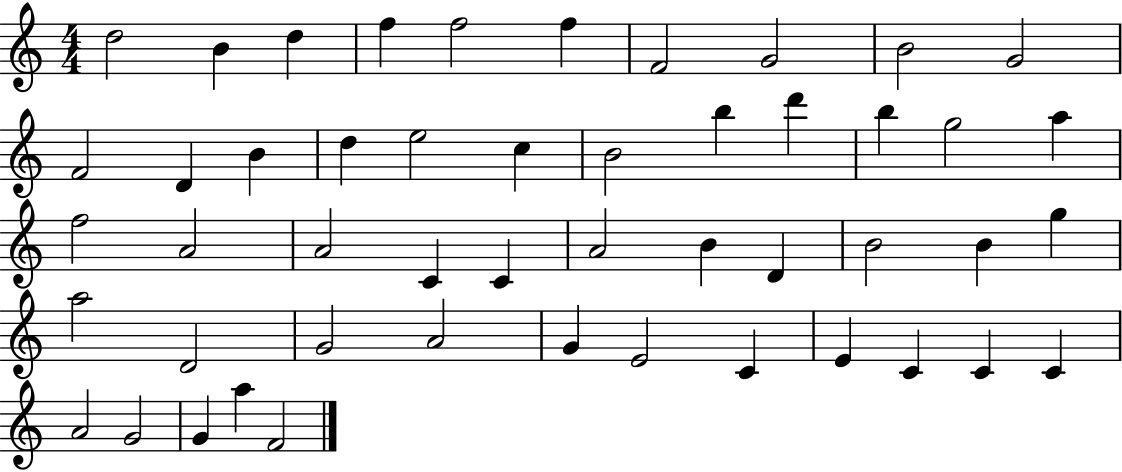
D5/h B4/q D5/q F5/q F5/h F5/q F4/h G4/h B4/h G4/h F4/h D4/q B4/q D5/q E5/h C5/q B4/h B5/q D6/q B5/q G5/h A5/q F5/h A4/h A4/h C4/q C4/q A4/h B4/q D4/q B4/h B4/q G5/q A5/h D4/h G4/h A4/h G4/q E4/h C4/q E4/q C4/q C4/q C4/q A4/h G4/h G4/q A5/q F4/h